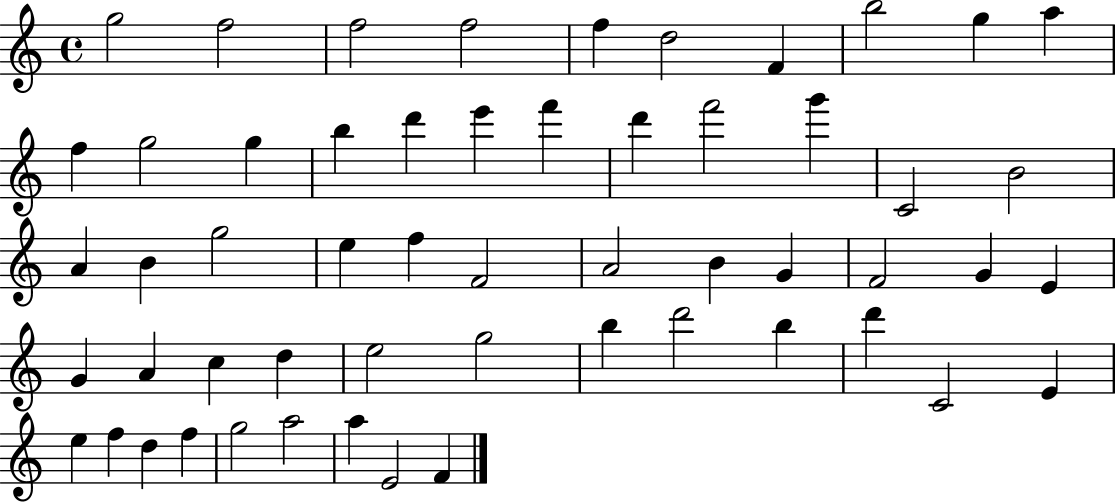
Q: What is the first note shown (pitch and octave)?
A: G5